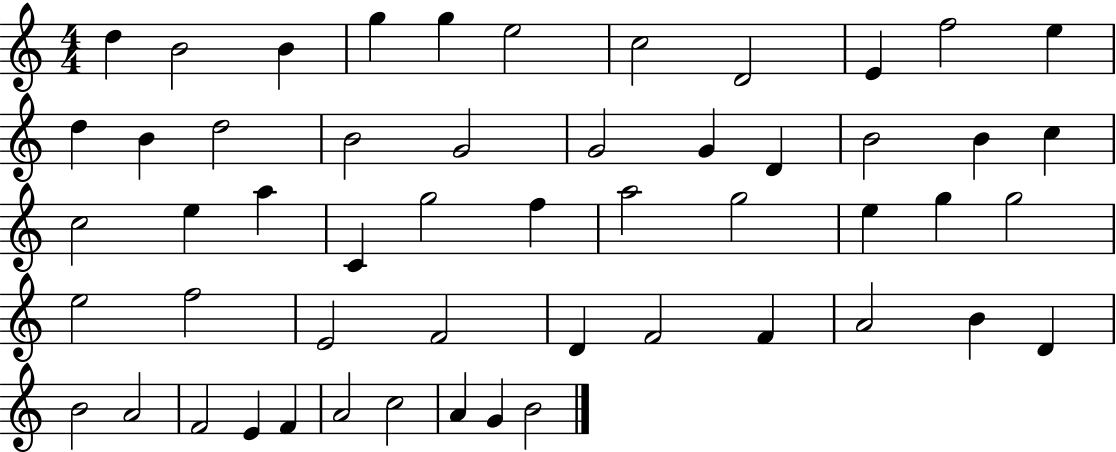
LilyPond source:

{
  \clef treble
  \numericTimeSignature
  \time 4/4
  \key c \major
  d''4 b'2 b'4 | g''4 g''4 e''2 | c''2 d'2 | e'4 f''2 e''4 | \break d''4 b'4 d''2 | b'2 g'2 | g'2 g'4 d'4 | b'2 b'4 c''4 | \break c''2 e''4 a''4 | c'4 g''2 f''4 | a''2 g''2 | e''4 g''4 g''2 | \break e''2 f''2 | e'2 f'2 | d'4 f'2 f'4 | a'2 b'4 d'4 | \break b'2 a'2 | f'2 e'4 f'4 | a'2 c''2 | a'4 g'4 b'2 | \break \bar "|."
}